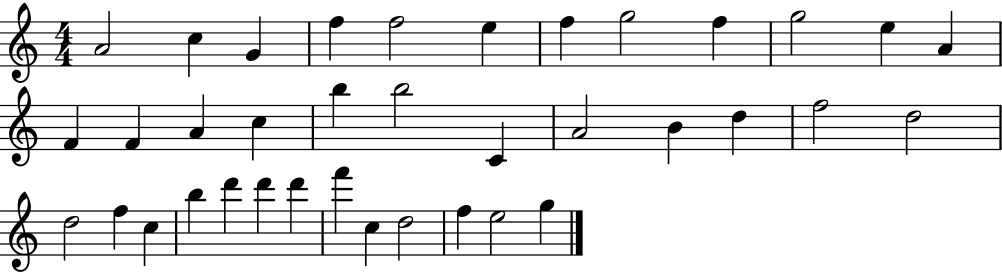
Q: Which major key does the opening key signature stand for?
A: C major